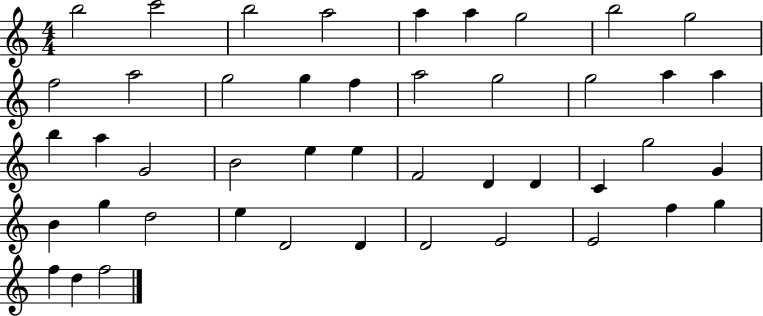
{
  \clef treble
  \numericTimeSignature
  \time 4/4
  \key c \major
  b''2 c'''2 | b''2 a''2 | a''4 a''4 g''2 | b''2 g''2 | \break f''2 a''2 | g''2 g''4 f''4 | a''2 g''2 | g''2 a''4 a''4 | \break b''4 a''4 g'2 | b'2 e''4 e''4 | f'2 d'4 d'4 | c'4 g''2 g'4 | \break b'4 g''4 d''2 | e''4 d'2 d'4 | d'2 e'2 | e'2 f''4 g''4 | \break f''4 d''4 f''2 | \bar "|."
}